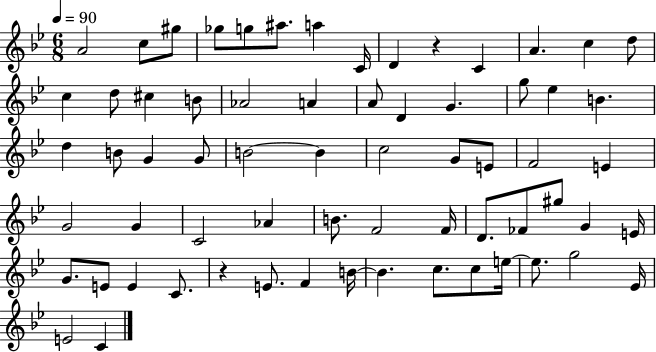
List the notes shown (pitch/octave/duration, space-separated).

A4/h C5/e G#5/e Gb5/e G5/e A#5/e. A5/q C4/s D4/q R/q C4/q A4/q. C5/q D5/e C5/q D5/e C#5/q B4/e Ab4/h A4/q A4/e D4/q G4/q. G5/e Eb5/q B4/q. D5/q B4/e G4/q G4/e B4/h B4/q C5/h G4/e E4/e F4/h E4/q G4/h G4/q C4/h Ab4/q B4/e. F4/h F4/s D4/e. Fb4/e G#5/e G4/q E4/s G4/e. E4/e E4/q C4/e. R/q E4/e. F4/q B4/s B4/q. C5/e. C5/e E5/s E5/e. G5/h Eb4/s E4/h C4/q